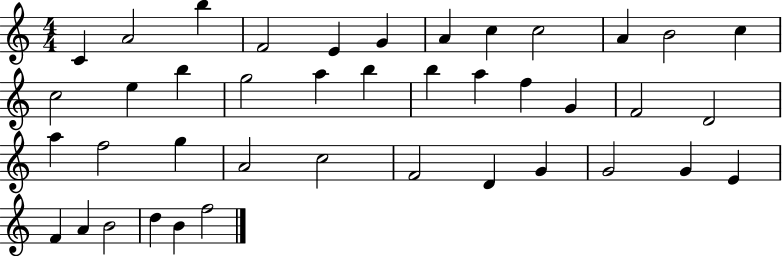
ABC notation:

X:1
T:
M:4/4
L:1/8
K:C
C2 A4 b2 | F4 E2 G2 | A2 c2 c4 | A2 B4 c2 |
c4 e2 b2 | g4 a2 b2 | b2 a2 f2 G2 | F4 D4 |
a2 f4 g2 | A4 c4 | F4 D2 G2 | G4 G2 E2 |
F2 A2 B4 | d2 B2 f4 |]